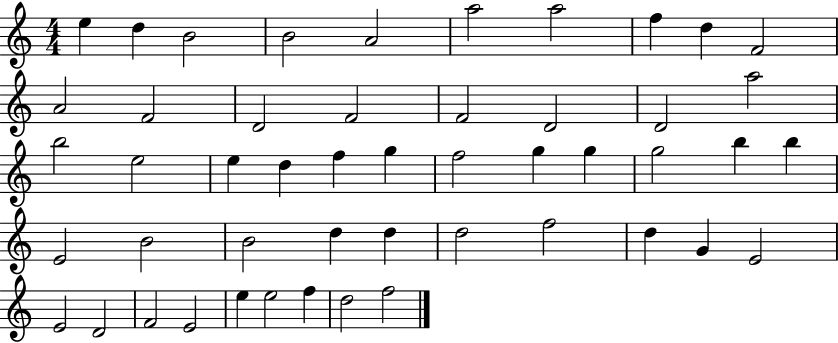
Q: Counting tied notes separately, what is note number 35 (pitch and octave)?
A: D5